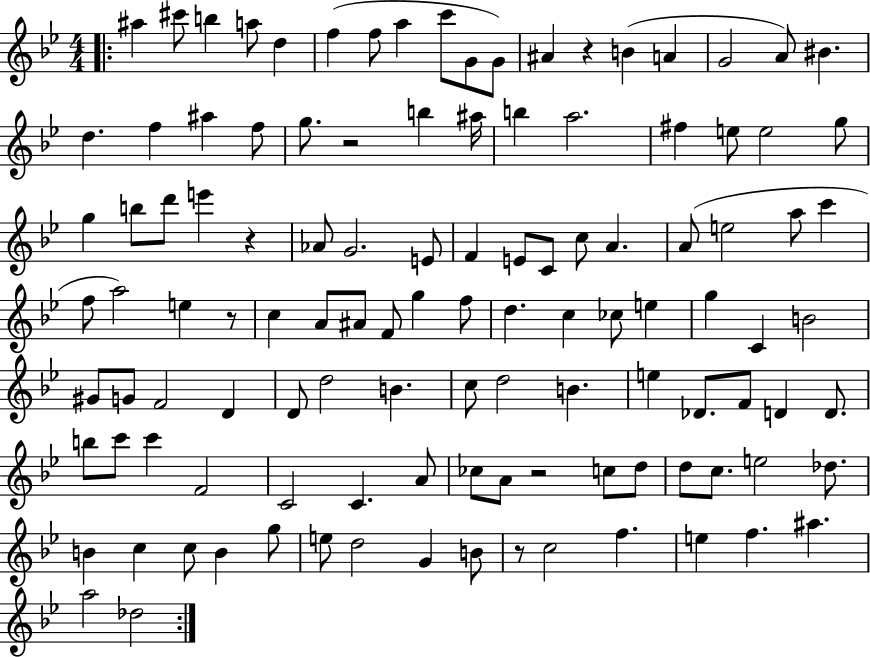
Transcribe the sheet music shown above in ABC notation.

X:1
T:
M:4/4
L:1/8
K:Bb
|: ^a2 ^c' =b2 =a d2 | (f2 f a2 c' G G) | ^A2 z2 (=B2 =A2 | G4 A) ^B3 |
d3 f2 ^a2 f | g3/2 z4 =b2 ^a/2 | =b2 a6 | ^f2 =e =e4 g |
g2 =b d' =e'2 z2 | _A G6 =E | F2 =E C c A3 | (A =e4 a c'2 |
f a4) =e2 z | c2 A ^A F g2 f | d3 c2 _c =e2 | g2 C2 =B4 |
^G =G F4 D2 | D d4 =B3 | c d4 =B3 | =e2 _D3/2 F =D2 =D3/2 |
=b c' c'2 F4 | C4 C3 A | _c A z4 =c d | d c3/2 =e4 _d3/2 |
=B2 c2 c =B2 g | =e d4 G2 =B | z c4 f3 | =e2 f3 ^a3 |
a4 _d4 :|